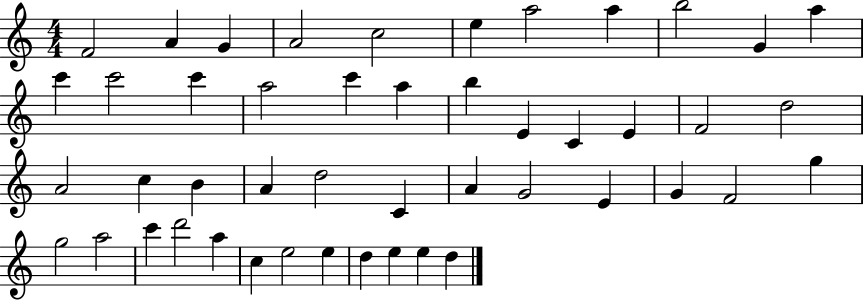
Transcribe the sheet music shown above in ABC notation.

X:1
T:
M:4/4
L:1/8
K:C
F4 A2 G2 | A4 c4 | e2 a4 a2 | b4 G2 a2 |
c'2 c'4 c'2 | a4 c'2 a2 | b2 E2 C2 E2 | F4 d4 |
A4 c2 B2 | A2 d4 C2 | A2 G4 E2 | G2 F4 g2 |
g4 a4 | c'2 d'4 a2 | c2 e4 e2 | d2 e2 e2 d2 |]